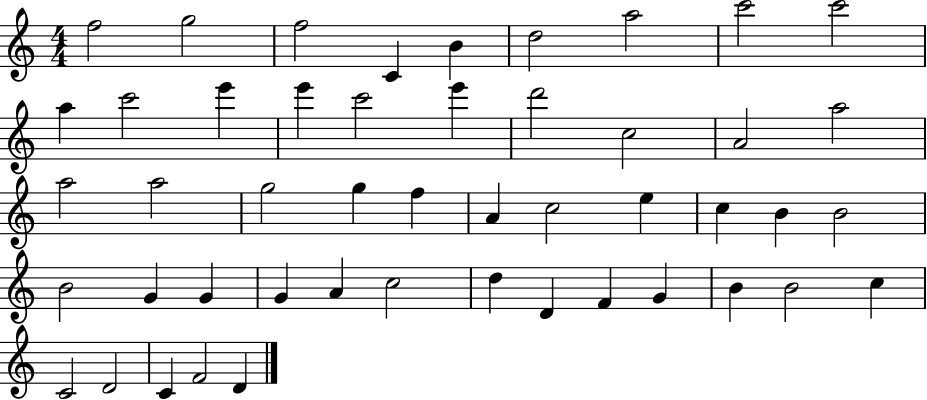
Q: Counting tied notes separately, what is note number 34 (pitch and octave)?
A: G4